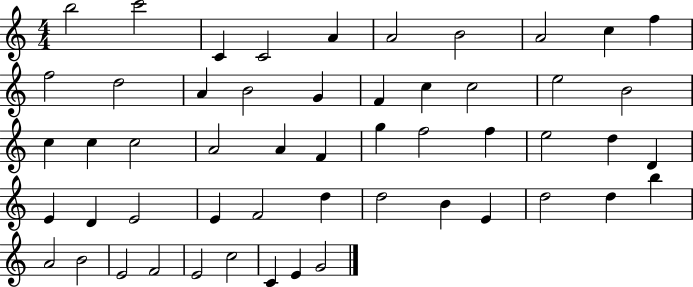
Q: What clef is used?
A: treble